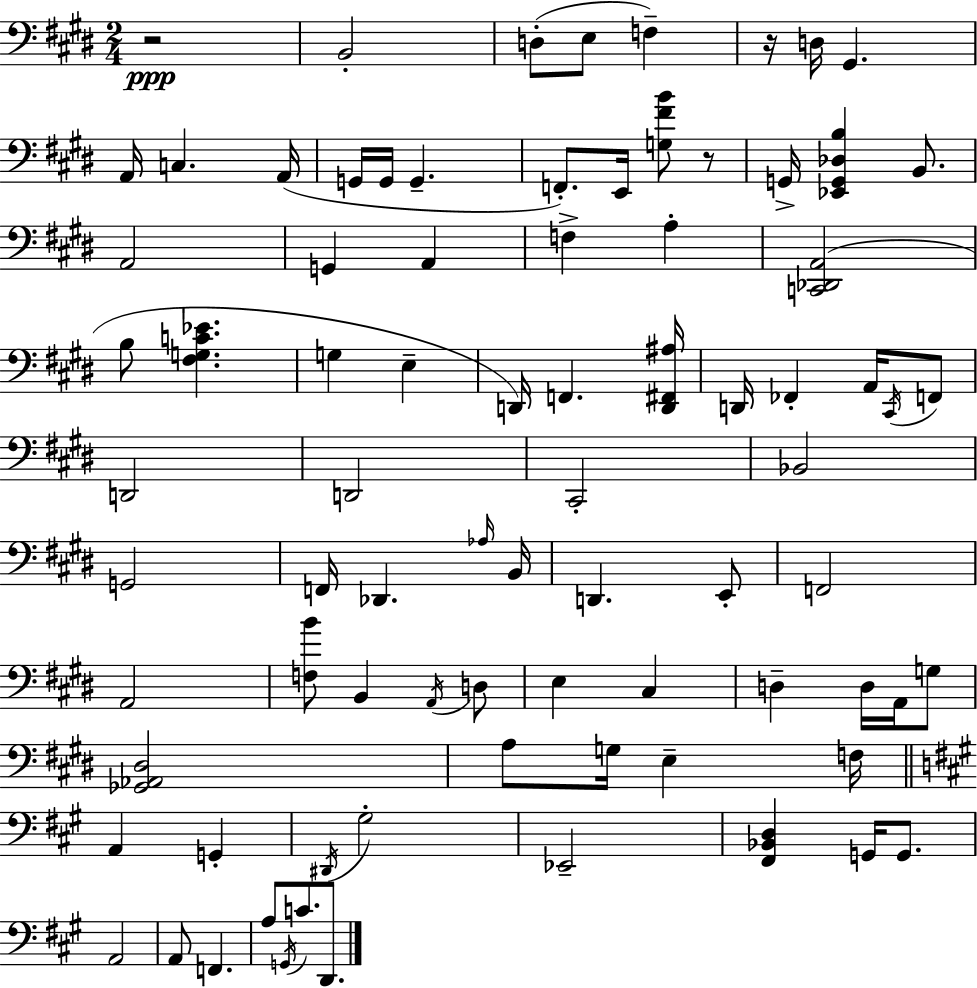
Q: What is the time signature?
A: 2/4